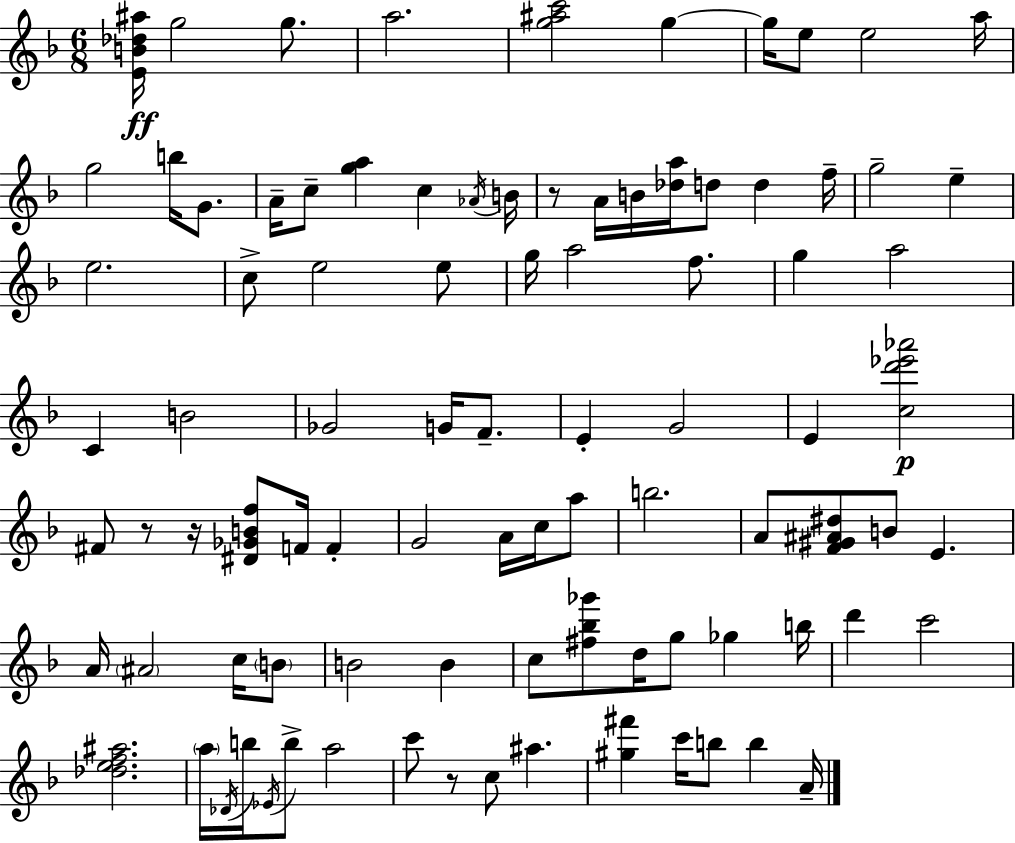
[E4,B4,Db5,A#5]/s G5/h G5/e. A5/h. [G5,A#5,C6]/h G5/q G5/s E5/e E5/h A5/s G5/h B5/s G4/e. A4/s C5/e [G5,A5]/q C5/q {Ab4/s} B4/s R/e A4/s B4/s [Db5,A5]/s D5/e D5/q F5/s G5/h E5/q E5/h. C5/e E5/h E5/e G5/s A5/h F5/e. G5/q A5/h C4/q B4/h Gb4/h G4/s F4/e. E4/q G4/h E4/q [C5,D6,Eb6,Ab6]/h F#4/e R/e R/s [D#4,Gb4,B4,F5]/e F4/s F4/q G4/h A4/s C5/s A5/e B5/h. A4/e [F4,G#4,A#4,D#5]/e B4/e E4/q. A4/s A#4/h C5/s B4/e B4/h B4/q C5/e [F#5,Bb5,Gb6]/e D5/s G5/e Gb5/q B5/s D6/q C6/h [Db5,E5,F5,A#5]/h. A5/s {Db4/s} B5/s {Eb4/s} B5/e A5/h C6/e R/e C5/e A#5/q. [G#5,F#6]/q C6/s B5/e B5/q A4/s